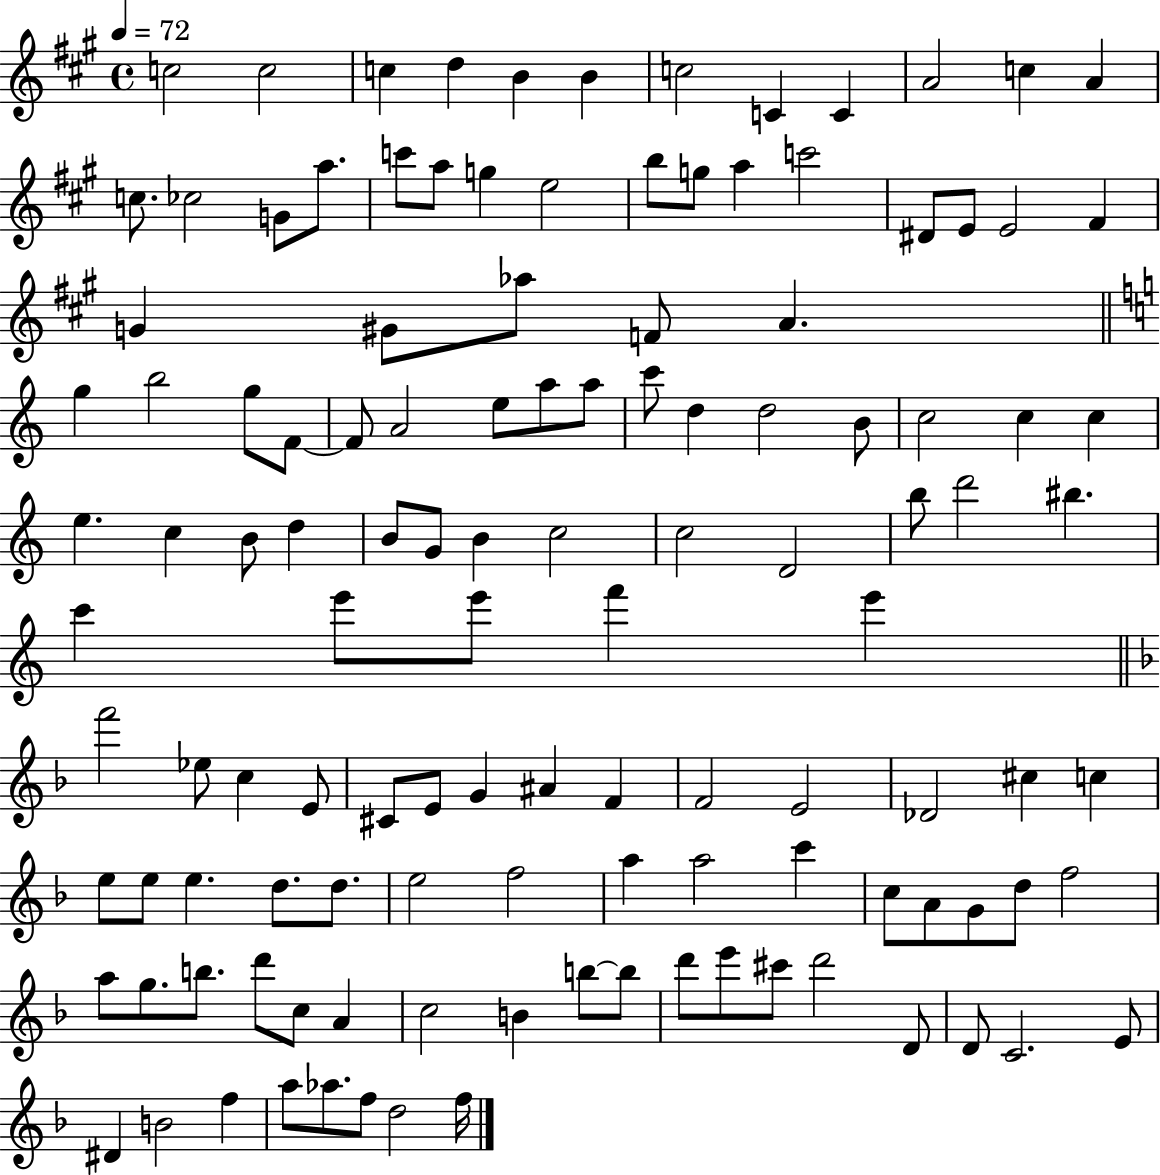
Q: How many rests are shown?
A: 0